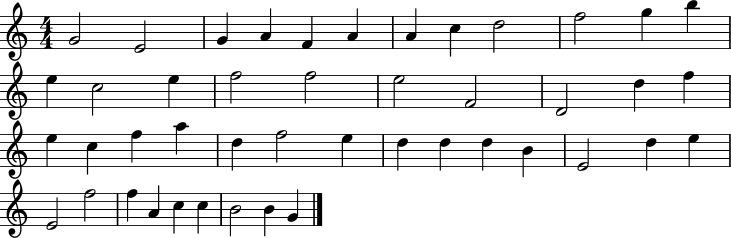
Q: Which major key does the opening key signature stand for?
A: C major